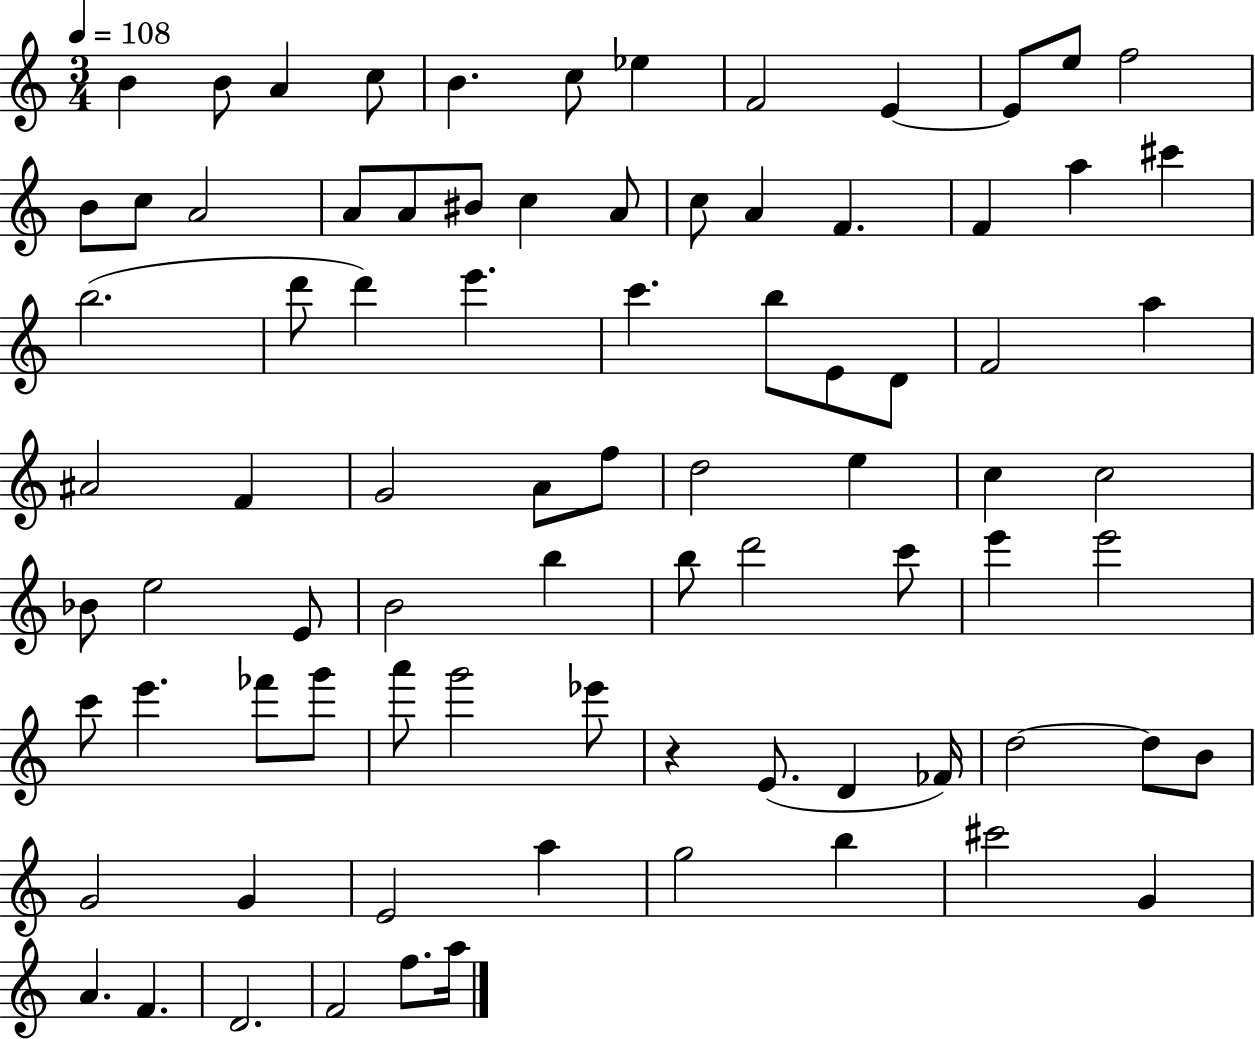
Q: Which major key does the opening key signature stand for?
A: C major